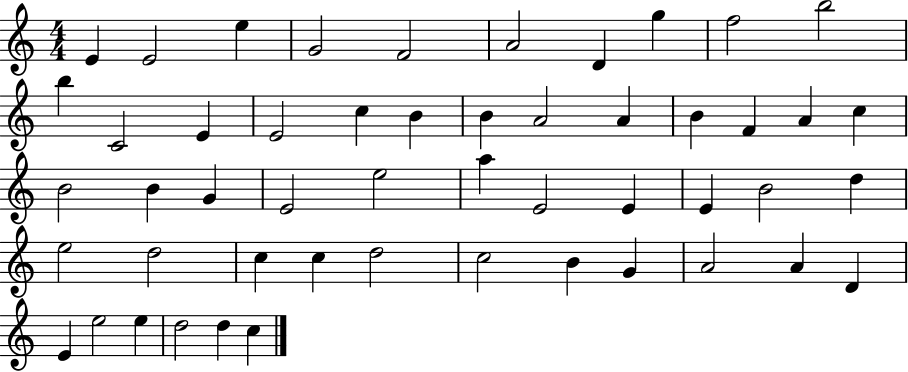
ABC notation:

X:1
T:
M:4/4
L:1/8
K:C
E2 E4 e2 | G4 F4 | A4 D2 g2 | f4 b4 |
b2 C4 E2 | E4 c2 B2 | B2 A4 A2 | B2 F2 A2 c2 |
B4 B2 G2 | E4 e4 | a2 E4 E2 | E2 B4 d2 |
e4 d4 | c2 c2 d4 | c4 B2 G2 | A4 A2 D2 |
E2 e4 e2 | d4 d2 c2 |]